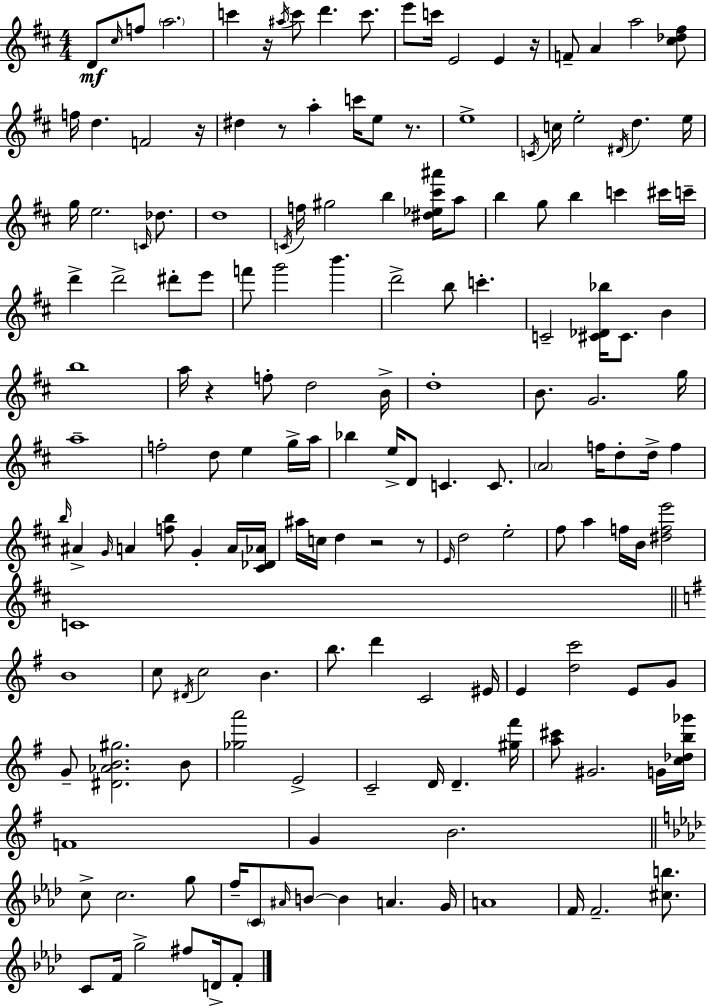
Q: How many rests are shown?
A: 8